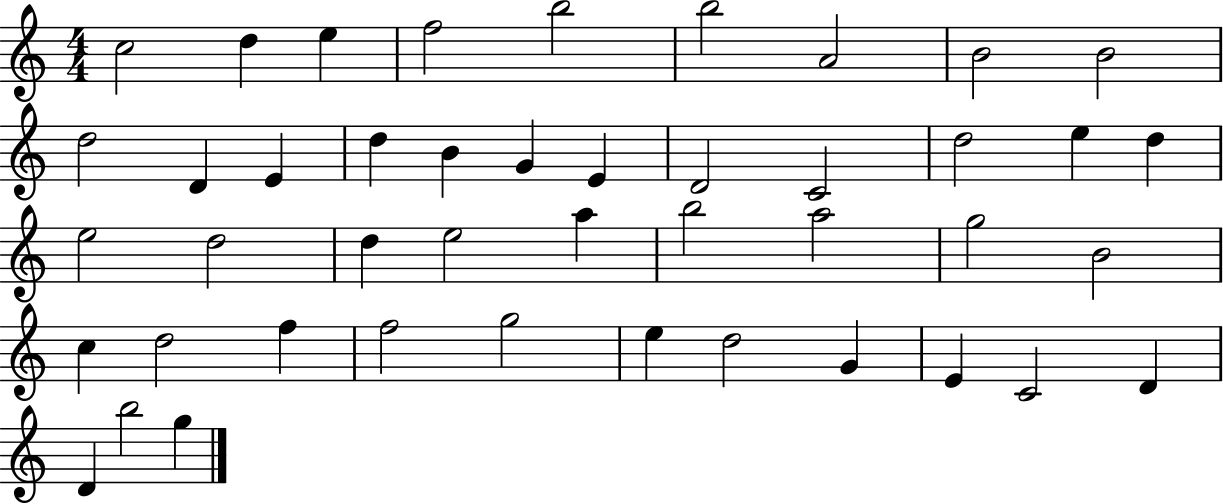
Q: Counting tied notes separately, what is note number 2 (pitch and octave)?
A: D5